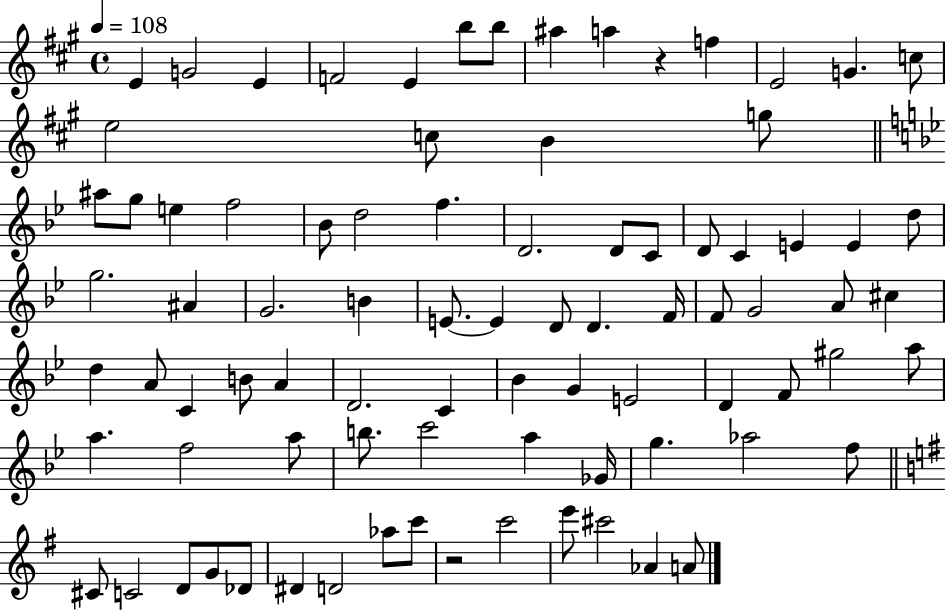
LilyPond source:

{
  \clef treble
  \time 4/4
  \defaultTimeSignature
  \key a \major
  \tempo 4 = 108
  e'4 g'2 e'4 | f'2 e'4 b''8 b''8 | ais''4 a''4 r4 f''4 | e'2 g'4. c''8 | \break e''2 c''8 b'4 g''8 | \bar "||" \break \key bes \major ais''8 g''8 e''4 f''2 | bes'8 d''2 f''4. | d'2. d'8 c'8 | d'8 c'4 e'4 e'4 d''8 | \break g''2. ais'4 | g'2. b'4 | e'8.~ e'4 d'8 d'4. f'16 | f'8 g'2 a'8 cis''4 | \break d''4 a'8 c'4 b'8 a'4 | d'2. c'4 | bes'4 g'4 e'2 | d'4 f'8 gis''2 a''8 | \break a''4. f''2 a''8 | b''8. c'''2 a''4 ges'16 | g''4. aes''2 f''8 | \bar "||" \break \key g \major cis'8 c'2 d'8 g'8 des'8 | dis'4 d'2 aes''8 c'''8 | r2 c'''2 | e'''8 cis'''2 aes'4 a'8 | \break \bar "|."
}